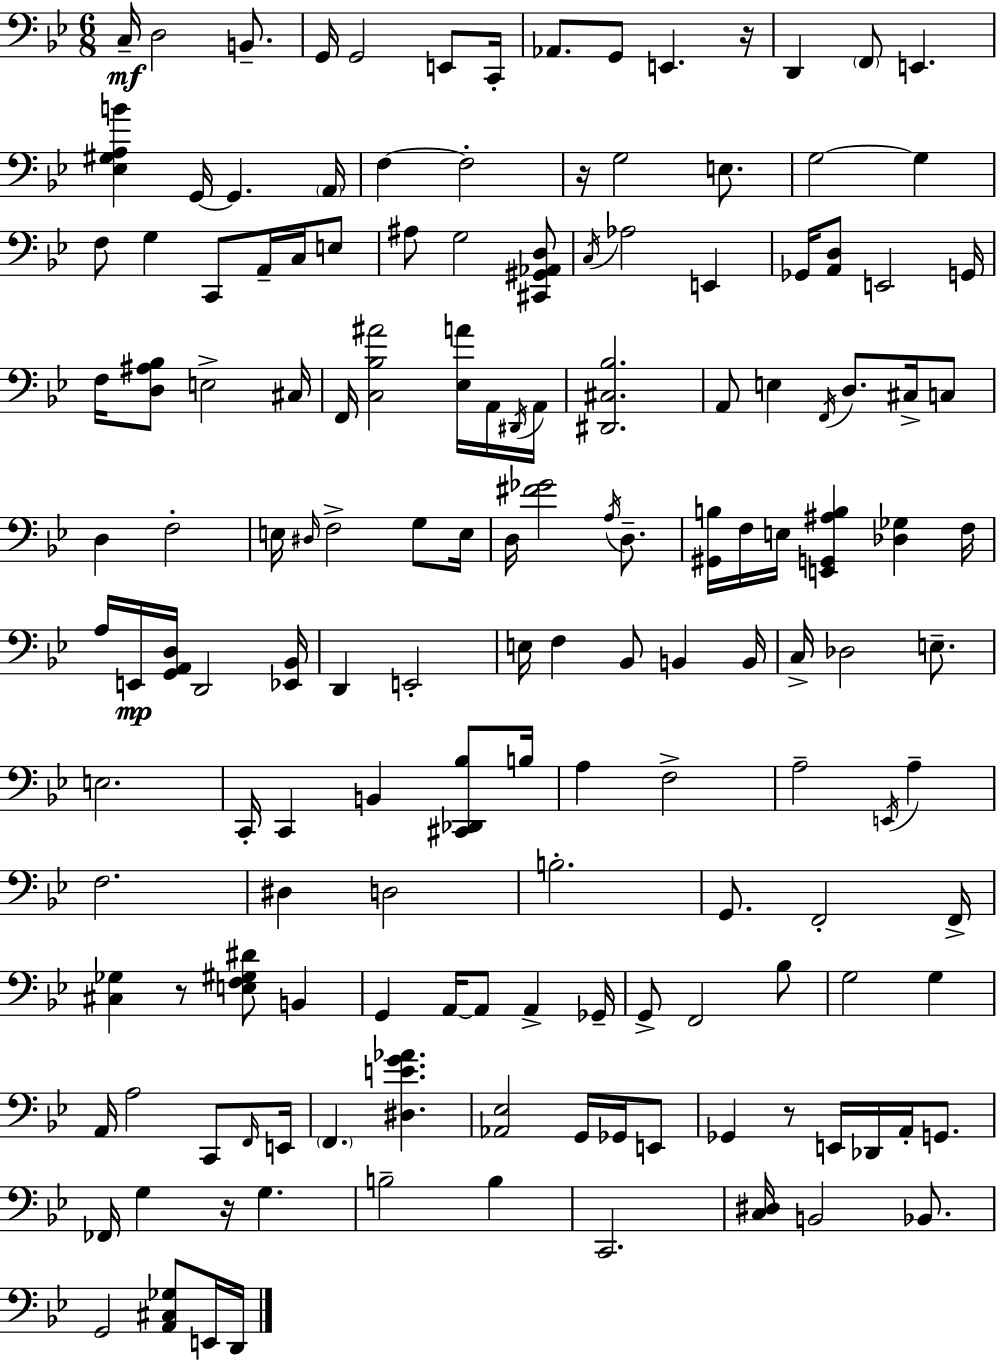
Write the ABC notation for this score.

X:1
T:
M:6/8
L:1/8
K:Gm clef=bass
!mf!!tenuto!C,/2 D,4 !tenuto!=B,,3/2 | G,,/2 G,,4 =E,, .C,,/2 | _A,,3/2 G,, =E,,3 z/2 | D,,2 F,, =E,,3 |
[E,^G,A,=B]2 =G,,/2- =G,,3 A,,/2 | F,2- .F,4 | z/2 G,4 =E,3/2 | G,4- G,2 |
F, G,2 C,, !tenuto!A,,/2 C,/2 =E, | ^A, G,4 [^C,,^G,,_A,,D,] | {/C,/2} _A,4 =E,,2 | _G,,/2 [A,,D,] =E,,4 =G,,/2 |
F,/2 [D,^A,B,] !accent!=E,4 ^C,/2 | F,,/2 [C,B,^A]4 [E,=A]/2 =A,,/2 {/^D,,/2} =A,,/2 | [^D,,^C,B,]6 | A,, =E,2 {/F,,/2} D,3/2 !accent!^C,/2 =C, |
D,2 .F,4 | =E,/2 {^D,/2} !accent!F,4 G, =E,/2 | D,/2 [^F_G]4 {/A,/2} !tenuto!D,3/2 | [^G,,=B,]/2 F,/2 =E,/2 [=E,,=G,,^A,=B,]2 [_D,_G,]2 F,/2 |
A,/2 !mp!=E,,/2 [G,,A,,D,]/2 D,,4 [_E,,B,,]/2 | D,,2 .=E,,4 | =E,/2 F,2 B,, =B,,2 =B,,/2 | !accent!C,/2 _D,4 !tenuto!=E,3/2 |
=E,6 | .C,,/2 C,,2 =B,,2 [^C,,_D,,_B,] =B,/2 | A,2 !accent!F,4 | !tenuto!A,4 {/=E,,/2} !tenuto!A,2 |
F,6 | ^D,2 =D,4 | .=B,6 | G,,3/2 .F,,4 !accent!F,,/2 |
[^C,_G,]2 z [=E,F,^G,^D] =B,,2 | G,,2 A,,/2- A,, !accent!A,,2 !tenuto!_G,,/2 | !accent!G,, F,,4 B, | G,4 G,2 |
A,,/2 A,4 C,, {F,,/2} =E,,/2 | F,,3 [^D,=EG_A]3 | [_A,,E,]4 G,,/2 _G,,/2 =E,, | _G,,2 z =E,,/2 _D,,/2 .A,,/2 =G,,3/2 |
_F,,/2 G,2 z/2 G,3 | !tenuto!=B,4 =B,2 | C,,6 | [C,^D,]/2 =B,,4 _B,,3/2 |
G,,4 [A,,^C,_G,] =E,,/2 D,,/2 |]